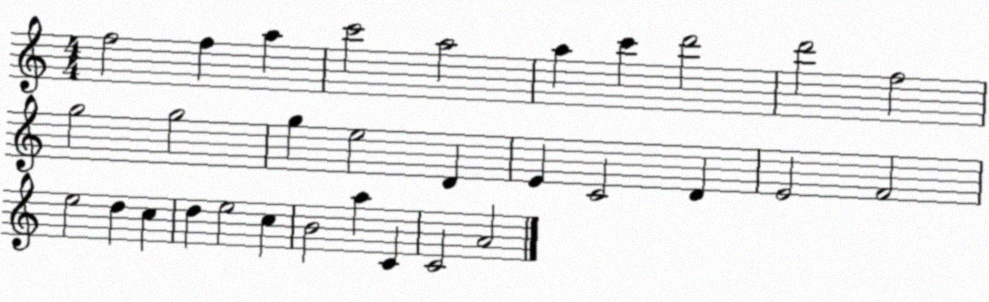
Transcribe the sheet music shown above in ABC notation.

X:1
T:
M:4/4
L:1/8
K:C
f4 f2 a2 | c'4 a4 | a2 c'2 d'4 | d'4 f4 |
g4 g4 | g2 e4 D2 | E2 C4 D2 | E4 F4 |
e4 d2 c2 | d2 e4 c2 | B4 a2 C2 | C4 A4 |]